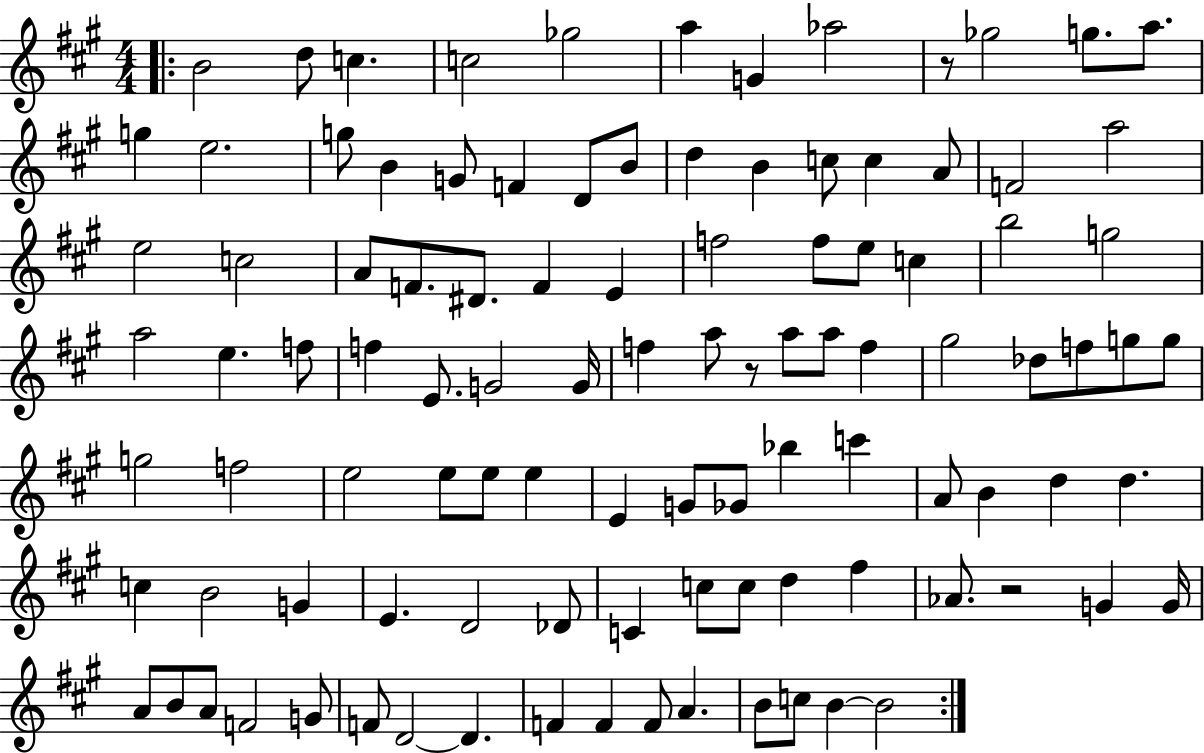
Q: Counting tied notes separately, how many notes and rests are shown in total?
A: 104